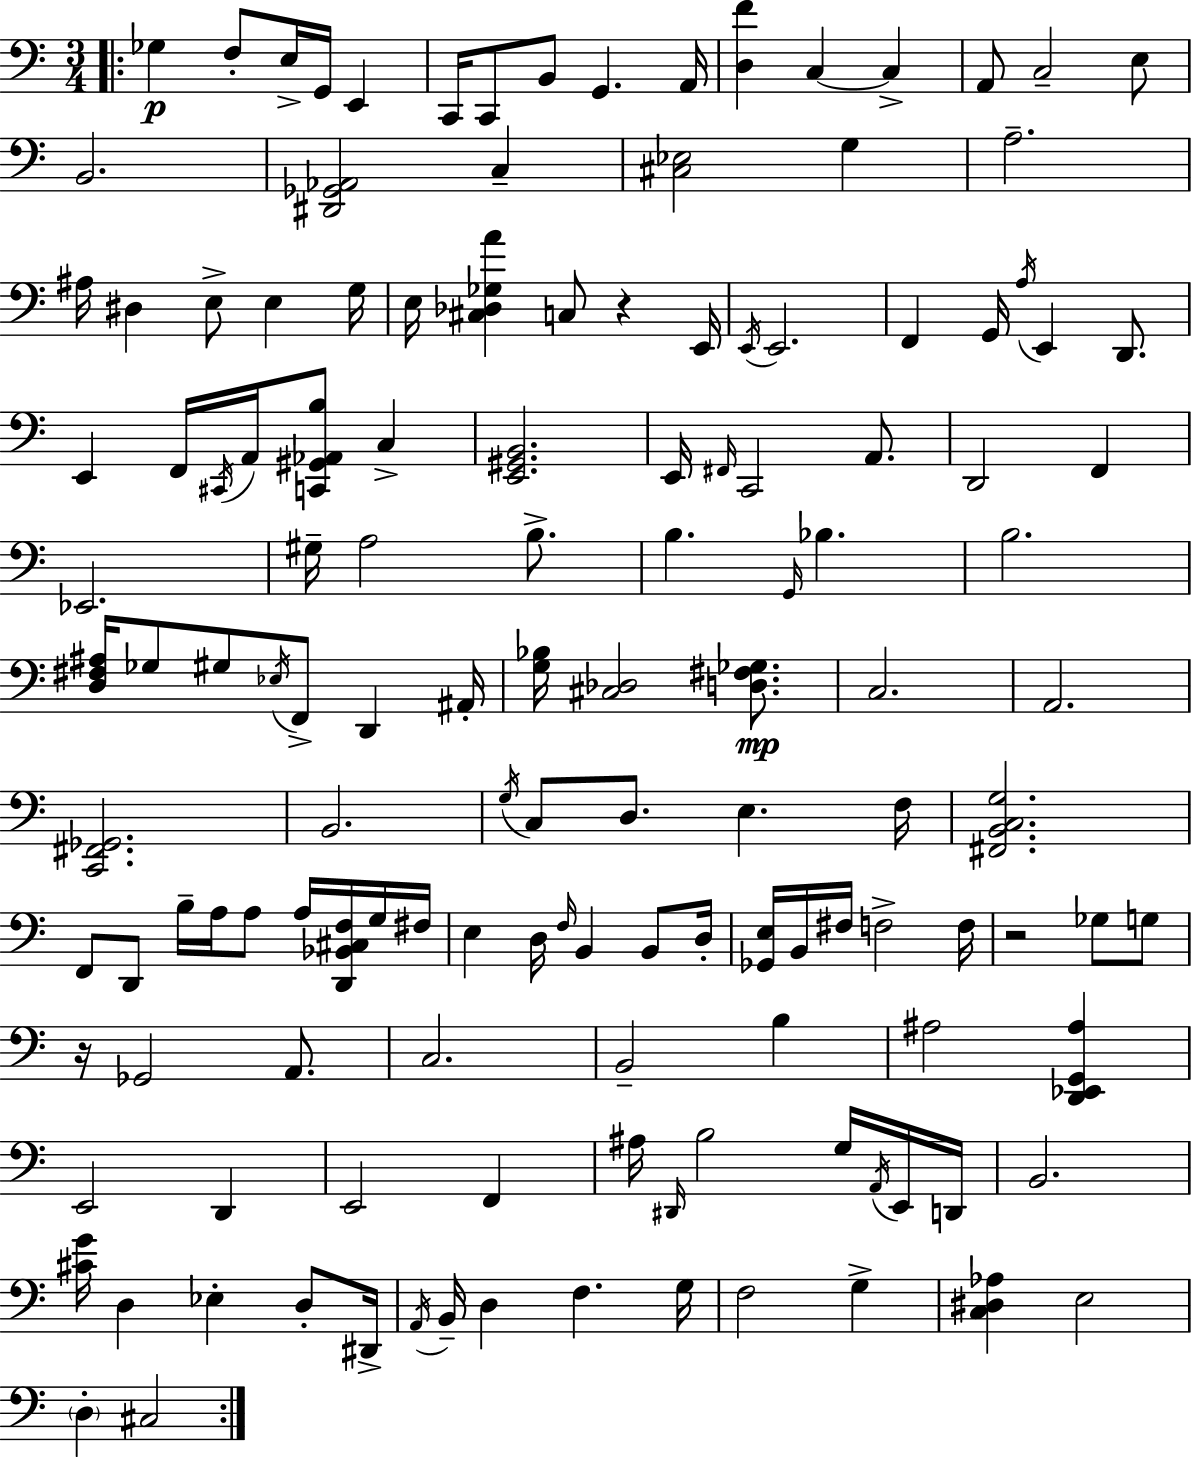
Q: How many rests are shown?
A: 3